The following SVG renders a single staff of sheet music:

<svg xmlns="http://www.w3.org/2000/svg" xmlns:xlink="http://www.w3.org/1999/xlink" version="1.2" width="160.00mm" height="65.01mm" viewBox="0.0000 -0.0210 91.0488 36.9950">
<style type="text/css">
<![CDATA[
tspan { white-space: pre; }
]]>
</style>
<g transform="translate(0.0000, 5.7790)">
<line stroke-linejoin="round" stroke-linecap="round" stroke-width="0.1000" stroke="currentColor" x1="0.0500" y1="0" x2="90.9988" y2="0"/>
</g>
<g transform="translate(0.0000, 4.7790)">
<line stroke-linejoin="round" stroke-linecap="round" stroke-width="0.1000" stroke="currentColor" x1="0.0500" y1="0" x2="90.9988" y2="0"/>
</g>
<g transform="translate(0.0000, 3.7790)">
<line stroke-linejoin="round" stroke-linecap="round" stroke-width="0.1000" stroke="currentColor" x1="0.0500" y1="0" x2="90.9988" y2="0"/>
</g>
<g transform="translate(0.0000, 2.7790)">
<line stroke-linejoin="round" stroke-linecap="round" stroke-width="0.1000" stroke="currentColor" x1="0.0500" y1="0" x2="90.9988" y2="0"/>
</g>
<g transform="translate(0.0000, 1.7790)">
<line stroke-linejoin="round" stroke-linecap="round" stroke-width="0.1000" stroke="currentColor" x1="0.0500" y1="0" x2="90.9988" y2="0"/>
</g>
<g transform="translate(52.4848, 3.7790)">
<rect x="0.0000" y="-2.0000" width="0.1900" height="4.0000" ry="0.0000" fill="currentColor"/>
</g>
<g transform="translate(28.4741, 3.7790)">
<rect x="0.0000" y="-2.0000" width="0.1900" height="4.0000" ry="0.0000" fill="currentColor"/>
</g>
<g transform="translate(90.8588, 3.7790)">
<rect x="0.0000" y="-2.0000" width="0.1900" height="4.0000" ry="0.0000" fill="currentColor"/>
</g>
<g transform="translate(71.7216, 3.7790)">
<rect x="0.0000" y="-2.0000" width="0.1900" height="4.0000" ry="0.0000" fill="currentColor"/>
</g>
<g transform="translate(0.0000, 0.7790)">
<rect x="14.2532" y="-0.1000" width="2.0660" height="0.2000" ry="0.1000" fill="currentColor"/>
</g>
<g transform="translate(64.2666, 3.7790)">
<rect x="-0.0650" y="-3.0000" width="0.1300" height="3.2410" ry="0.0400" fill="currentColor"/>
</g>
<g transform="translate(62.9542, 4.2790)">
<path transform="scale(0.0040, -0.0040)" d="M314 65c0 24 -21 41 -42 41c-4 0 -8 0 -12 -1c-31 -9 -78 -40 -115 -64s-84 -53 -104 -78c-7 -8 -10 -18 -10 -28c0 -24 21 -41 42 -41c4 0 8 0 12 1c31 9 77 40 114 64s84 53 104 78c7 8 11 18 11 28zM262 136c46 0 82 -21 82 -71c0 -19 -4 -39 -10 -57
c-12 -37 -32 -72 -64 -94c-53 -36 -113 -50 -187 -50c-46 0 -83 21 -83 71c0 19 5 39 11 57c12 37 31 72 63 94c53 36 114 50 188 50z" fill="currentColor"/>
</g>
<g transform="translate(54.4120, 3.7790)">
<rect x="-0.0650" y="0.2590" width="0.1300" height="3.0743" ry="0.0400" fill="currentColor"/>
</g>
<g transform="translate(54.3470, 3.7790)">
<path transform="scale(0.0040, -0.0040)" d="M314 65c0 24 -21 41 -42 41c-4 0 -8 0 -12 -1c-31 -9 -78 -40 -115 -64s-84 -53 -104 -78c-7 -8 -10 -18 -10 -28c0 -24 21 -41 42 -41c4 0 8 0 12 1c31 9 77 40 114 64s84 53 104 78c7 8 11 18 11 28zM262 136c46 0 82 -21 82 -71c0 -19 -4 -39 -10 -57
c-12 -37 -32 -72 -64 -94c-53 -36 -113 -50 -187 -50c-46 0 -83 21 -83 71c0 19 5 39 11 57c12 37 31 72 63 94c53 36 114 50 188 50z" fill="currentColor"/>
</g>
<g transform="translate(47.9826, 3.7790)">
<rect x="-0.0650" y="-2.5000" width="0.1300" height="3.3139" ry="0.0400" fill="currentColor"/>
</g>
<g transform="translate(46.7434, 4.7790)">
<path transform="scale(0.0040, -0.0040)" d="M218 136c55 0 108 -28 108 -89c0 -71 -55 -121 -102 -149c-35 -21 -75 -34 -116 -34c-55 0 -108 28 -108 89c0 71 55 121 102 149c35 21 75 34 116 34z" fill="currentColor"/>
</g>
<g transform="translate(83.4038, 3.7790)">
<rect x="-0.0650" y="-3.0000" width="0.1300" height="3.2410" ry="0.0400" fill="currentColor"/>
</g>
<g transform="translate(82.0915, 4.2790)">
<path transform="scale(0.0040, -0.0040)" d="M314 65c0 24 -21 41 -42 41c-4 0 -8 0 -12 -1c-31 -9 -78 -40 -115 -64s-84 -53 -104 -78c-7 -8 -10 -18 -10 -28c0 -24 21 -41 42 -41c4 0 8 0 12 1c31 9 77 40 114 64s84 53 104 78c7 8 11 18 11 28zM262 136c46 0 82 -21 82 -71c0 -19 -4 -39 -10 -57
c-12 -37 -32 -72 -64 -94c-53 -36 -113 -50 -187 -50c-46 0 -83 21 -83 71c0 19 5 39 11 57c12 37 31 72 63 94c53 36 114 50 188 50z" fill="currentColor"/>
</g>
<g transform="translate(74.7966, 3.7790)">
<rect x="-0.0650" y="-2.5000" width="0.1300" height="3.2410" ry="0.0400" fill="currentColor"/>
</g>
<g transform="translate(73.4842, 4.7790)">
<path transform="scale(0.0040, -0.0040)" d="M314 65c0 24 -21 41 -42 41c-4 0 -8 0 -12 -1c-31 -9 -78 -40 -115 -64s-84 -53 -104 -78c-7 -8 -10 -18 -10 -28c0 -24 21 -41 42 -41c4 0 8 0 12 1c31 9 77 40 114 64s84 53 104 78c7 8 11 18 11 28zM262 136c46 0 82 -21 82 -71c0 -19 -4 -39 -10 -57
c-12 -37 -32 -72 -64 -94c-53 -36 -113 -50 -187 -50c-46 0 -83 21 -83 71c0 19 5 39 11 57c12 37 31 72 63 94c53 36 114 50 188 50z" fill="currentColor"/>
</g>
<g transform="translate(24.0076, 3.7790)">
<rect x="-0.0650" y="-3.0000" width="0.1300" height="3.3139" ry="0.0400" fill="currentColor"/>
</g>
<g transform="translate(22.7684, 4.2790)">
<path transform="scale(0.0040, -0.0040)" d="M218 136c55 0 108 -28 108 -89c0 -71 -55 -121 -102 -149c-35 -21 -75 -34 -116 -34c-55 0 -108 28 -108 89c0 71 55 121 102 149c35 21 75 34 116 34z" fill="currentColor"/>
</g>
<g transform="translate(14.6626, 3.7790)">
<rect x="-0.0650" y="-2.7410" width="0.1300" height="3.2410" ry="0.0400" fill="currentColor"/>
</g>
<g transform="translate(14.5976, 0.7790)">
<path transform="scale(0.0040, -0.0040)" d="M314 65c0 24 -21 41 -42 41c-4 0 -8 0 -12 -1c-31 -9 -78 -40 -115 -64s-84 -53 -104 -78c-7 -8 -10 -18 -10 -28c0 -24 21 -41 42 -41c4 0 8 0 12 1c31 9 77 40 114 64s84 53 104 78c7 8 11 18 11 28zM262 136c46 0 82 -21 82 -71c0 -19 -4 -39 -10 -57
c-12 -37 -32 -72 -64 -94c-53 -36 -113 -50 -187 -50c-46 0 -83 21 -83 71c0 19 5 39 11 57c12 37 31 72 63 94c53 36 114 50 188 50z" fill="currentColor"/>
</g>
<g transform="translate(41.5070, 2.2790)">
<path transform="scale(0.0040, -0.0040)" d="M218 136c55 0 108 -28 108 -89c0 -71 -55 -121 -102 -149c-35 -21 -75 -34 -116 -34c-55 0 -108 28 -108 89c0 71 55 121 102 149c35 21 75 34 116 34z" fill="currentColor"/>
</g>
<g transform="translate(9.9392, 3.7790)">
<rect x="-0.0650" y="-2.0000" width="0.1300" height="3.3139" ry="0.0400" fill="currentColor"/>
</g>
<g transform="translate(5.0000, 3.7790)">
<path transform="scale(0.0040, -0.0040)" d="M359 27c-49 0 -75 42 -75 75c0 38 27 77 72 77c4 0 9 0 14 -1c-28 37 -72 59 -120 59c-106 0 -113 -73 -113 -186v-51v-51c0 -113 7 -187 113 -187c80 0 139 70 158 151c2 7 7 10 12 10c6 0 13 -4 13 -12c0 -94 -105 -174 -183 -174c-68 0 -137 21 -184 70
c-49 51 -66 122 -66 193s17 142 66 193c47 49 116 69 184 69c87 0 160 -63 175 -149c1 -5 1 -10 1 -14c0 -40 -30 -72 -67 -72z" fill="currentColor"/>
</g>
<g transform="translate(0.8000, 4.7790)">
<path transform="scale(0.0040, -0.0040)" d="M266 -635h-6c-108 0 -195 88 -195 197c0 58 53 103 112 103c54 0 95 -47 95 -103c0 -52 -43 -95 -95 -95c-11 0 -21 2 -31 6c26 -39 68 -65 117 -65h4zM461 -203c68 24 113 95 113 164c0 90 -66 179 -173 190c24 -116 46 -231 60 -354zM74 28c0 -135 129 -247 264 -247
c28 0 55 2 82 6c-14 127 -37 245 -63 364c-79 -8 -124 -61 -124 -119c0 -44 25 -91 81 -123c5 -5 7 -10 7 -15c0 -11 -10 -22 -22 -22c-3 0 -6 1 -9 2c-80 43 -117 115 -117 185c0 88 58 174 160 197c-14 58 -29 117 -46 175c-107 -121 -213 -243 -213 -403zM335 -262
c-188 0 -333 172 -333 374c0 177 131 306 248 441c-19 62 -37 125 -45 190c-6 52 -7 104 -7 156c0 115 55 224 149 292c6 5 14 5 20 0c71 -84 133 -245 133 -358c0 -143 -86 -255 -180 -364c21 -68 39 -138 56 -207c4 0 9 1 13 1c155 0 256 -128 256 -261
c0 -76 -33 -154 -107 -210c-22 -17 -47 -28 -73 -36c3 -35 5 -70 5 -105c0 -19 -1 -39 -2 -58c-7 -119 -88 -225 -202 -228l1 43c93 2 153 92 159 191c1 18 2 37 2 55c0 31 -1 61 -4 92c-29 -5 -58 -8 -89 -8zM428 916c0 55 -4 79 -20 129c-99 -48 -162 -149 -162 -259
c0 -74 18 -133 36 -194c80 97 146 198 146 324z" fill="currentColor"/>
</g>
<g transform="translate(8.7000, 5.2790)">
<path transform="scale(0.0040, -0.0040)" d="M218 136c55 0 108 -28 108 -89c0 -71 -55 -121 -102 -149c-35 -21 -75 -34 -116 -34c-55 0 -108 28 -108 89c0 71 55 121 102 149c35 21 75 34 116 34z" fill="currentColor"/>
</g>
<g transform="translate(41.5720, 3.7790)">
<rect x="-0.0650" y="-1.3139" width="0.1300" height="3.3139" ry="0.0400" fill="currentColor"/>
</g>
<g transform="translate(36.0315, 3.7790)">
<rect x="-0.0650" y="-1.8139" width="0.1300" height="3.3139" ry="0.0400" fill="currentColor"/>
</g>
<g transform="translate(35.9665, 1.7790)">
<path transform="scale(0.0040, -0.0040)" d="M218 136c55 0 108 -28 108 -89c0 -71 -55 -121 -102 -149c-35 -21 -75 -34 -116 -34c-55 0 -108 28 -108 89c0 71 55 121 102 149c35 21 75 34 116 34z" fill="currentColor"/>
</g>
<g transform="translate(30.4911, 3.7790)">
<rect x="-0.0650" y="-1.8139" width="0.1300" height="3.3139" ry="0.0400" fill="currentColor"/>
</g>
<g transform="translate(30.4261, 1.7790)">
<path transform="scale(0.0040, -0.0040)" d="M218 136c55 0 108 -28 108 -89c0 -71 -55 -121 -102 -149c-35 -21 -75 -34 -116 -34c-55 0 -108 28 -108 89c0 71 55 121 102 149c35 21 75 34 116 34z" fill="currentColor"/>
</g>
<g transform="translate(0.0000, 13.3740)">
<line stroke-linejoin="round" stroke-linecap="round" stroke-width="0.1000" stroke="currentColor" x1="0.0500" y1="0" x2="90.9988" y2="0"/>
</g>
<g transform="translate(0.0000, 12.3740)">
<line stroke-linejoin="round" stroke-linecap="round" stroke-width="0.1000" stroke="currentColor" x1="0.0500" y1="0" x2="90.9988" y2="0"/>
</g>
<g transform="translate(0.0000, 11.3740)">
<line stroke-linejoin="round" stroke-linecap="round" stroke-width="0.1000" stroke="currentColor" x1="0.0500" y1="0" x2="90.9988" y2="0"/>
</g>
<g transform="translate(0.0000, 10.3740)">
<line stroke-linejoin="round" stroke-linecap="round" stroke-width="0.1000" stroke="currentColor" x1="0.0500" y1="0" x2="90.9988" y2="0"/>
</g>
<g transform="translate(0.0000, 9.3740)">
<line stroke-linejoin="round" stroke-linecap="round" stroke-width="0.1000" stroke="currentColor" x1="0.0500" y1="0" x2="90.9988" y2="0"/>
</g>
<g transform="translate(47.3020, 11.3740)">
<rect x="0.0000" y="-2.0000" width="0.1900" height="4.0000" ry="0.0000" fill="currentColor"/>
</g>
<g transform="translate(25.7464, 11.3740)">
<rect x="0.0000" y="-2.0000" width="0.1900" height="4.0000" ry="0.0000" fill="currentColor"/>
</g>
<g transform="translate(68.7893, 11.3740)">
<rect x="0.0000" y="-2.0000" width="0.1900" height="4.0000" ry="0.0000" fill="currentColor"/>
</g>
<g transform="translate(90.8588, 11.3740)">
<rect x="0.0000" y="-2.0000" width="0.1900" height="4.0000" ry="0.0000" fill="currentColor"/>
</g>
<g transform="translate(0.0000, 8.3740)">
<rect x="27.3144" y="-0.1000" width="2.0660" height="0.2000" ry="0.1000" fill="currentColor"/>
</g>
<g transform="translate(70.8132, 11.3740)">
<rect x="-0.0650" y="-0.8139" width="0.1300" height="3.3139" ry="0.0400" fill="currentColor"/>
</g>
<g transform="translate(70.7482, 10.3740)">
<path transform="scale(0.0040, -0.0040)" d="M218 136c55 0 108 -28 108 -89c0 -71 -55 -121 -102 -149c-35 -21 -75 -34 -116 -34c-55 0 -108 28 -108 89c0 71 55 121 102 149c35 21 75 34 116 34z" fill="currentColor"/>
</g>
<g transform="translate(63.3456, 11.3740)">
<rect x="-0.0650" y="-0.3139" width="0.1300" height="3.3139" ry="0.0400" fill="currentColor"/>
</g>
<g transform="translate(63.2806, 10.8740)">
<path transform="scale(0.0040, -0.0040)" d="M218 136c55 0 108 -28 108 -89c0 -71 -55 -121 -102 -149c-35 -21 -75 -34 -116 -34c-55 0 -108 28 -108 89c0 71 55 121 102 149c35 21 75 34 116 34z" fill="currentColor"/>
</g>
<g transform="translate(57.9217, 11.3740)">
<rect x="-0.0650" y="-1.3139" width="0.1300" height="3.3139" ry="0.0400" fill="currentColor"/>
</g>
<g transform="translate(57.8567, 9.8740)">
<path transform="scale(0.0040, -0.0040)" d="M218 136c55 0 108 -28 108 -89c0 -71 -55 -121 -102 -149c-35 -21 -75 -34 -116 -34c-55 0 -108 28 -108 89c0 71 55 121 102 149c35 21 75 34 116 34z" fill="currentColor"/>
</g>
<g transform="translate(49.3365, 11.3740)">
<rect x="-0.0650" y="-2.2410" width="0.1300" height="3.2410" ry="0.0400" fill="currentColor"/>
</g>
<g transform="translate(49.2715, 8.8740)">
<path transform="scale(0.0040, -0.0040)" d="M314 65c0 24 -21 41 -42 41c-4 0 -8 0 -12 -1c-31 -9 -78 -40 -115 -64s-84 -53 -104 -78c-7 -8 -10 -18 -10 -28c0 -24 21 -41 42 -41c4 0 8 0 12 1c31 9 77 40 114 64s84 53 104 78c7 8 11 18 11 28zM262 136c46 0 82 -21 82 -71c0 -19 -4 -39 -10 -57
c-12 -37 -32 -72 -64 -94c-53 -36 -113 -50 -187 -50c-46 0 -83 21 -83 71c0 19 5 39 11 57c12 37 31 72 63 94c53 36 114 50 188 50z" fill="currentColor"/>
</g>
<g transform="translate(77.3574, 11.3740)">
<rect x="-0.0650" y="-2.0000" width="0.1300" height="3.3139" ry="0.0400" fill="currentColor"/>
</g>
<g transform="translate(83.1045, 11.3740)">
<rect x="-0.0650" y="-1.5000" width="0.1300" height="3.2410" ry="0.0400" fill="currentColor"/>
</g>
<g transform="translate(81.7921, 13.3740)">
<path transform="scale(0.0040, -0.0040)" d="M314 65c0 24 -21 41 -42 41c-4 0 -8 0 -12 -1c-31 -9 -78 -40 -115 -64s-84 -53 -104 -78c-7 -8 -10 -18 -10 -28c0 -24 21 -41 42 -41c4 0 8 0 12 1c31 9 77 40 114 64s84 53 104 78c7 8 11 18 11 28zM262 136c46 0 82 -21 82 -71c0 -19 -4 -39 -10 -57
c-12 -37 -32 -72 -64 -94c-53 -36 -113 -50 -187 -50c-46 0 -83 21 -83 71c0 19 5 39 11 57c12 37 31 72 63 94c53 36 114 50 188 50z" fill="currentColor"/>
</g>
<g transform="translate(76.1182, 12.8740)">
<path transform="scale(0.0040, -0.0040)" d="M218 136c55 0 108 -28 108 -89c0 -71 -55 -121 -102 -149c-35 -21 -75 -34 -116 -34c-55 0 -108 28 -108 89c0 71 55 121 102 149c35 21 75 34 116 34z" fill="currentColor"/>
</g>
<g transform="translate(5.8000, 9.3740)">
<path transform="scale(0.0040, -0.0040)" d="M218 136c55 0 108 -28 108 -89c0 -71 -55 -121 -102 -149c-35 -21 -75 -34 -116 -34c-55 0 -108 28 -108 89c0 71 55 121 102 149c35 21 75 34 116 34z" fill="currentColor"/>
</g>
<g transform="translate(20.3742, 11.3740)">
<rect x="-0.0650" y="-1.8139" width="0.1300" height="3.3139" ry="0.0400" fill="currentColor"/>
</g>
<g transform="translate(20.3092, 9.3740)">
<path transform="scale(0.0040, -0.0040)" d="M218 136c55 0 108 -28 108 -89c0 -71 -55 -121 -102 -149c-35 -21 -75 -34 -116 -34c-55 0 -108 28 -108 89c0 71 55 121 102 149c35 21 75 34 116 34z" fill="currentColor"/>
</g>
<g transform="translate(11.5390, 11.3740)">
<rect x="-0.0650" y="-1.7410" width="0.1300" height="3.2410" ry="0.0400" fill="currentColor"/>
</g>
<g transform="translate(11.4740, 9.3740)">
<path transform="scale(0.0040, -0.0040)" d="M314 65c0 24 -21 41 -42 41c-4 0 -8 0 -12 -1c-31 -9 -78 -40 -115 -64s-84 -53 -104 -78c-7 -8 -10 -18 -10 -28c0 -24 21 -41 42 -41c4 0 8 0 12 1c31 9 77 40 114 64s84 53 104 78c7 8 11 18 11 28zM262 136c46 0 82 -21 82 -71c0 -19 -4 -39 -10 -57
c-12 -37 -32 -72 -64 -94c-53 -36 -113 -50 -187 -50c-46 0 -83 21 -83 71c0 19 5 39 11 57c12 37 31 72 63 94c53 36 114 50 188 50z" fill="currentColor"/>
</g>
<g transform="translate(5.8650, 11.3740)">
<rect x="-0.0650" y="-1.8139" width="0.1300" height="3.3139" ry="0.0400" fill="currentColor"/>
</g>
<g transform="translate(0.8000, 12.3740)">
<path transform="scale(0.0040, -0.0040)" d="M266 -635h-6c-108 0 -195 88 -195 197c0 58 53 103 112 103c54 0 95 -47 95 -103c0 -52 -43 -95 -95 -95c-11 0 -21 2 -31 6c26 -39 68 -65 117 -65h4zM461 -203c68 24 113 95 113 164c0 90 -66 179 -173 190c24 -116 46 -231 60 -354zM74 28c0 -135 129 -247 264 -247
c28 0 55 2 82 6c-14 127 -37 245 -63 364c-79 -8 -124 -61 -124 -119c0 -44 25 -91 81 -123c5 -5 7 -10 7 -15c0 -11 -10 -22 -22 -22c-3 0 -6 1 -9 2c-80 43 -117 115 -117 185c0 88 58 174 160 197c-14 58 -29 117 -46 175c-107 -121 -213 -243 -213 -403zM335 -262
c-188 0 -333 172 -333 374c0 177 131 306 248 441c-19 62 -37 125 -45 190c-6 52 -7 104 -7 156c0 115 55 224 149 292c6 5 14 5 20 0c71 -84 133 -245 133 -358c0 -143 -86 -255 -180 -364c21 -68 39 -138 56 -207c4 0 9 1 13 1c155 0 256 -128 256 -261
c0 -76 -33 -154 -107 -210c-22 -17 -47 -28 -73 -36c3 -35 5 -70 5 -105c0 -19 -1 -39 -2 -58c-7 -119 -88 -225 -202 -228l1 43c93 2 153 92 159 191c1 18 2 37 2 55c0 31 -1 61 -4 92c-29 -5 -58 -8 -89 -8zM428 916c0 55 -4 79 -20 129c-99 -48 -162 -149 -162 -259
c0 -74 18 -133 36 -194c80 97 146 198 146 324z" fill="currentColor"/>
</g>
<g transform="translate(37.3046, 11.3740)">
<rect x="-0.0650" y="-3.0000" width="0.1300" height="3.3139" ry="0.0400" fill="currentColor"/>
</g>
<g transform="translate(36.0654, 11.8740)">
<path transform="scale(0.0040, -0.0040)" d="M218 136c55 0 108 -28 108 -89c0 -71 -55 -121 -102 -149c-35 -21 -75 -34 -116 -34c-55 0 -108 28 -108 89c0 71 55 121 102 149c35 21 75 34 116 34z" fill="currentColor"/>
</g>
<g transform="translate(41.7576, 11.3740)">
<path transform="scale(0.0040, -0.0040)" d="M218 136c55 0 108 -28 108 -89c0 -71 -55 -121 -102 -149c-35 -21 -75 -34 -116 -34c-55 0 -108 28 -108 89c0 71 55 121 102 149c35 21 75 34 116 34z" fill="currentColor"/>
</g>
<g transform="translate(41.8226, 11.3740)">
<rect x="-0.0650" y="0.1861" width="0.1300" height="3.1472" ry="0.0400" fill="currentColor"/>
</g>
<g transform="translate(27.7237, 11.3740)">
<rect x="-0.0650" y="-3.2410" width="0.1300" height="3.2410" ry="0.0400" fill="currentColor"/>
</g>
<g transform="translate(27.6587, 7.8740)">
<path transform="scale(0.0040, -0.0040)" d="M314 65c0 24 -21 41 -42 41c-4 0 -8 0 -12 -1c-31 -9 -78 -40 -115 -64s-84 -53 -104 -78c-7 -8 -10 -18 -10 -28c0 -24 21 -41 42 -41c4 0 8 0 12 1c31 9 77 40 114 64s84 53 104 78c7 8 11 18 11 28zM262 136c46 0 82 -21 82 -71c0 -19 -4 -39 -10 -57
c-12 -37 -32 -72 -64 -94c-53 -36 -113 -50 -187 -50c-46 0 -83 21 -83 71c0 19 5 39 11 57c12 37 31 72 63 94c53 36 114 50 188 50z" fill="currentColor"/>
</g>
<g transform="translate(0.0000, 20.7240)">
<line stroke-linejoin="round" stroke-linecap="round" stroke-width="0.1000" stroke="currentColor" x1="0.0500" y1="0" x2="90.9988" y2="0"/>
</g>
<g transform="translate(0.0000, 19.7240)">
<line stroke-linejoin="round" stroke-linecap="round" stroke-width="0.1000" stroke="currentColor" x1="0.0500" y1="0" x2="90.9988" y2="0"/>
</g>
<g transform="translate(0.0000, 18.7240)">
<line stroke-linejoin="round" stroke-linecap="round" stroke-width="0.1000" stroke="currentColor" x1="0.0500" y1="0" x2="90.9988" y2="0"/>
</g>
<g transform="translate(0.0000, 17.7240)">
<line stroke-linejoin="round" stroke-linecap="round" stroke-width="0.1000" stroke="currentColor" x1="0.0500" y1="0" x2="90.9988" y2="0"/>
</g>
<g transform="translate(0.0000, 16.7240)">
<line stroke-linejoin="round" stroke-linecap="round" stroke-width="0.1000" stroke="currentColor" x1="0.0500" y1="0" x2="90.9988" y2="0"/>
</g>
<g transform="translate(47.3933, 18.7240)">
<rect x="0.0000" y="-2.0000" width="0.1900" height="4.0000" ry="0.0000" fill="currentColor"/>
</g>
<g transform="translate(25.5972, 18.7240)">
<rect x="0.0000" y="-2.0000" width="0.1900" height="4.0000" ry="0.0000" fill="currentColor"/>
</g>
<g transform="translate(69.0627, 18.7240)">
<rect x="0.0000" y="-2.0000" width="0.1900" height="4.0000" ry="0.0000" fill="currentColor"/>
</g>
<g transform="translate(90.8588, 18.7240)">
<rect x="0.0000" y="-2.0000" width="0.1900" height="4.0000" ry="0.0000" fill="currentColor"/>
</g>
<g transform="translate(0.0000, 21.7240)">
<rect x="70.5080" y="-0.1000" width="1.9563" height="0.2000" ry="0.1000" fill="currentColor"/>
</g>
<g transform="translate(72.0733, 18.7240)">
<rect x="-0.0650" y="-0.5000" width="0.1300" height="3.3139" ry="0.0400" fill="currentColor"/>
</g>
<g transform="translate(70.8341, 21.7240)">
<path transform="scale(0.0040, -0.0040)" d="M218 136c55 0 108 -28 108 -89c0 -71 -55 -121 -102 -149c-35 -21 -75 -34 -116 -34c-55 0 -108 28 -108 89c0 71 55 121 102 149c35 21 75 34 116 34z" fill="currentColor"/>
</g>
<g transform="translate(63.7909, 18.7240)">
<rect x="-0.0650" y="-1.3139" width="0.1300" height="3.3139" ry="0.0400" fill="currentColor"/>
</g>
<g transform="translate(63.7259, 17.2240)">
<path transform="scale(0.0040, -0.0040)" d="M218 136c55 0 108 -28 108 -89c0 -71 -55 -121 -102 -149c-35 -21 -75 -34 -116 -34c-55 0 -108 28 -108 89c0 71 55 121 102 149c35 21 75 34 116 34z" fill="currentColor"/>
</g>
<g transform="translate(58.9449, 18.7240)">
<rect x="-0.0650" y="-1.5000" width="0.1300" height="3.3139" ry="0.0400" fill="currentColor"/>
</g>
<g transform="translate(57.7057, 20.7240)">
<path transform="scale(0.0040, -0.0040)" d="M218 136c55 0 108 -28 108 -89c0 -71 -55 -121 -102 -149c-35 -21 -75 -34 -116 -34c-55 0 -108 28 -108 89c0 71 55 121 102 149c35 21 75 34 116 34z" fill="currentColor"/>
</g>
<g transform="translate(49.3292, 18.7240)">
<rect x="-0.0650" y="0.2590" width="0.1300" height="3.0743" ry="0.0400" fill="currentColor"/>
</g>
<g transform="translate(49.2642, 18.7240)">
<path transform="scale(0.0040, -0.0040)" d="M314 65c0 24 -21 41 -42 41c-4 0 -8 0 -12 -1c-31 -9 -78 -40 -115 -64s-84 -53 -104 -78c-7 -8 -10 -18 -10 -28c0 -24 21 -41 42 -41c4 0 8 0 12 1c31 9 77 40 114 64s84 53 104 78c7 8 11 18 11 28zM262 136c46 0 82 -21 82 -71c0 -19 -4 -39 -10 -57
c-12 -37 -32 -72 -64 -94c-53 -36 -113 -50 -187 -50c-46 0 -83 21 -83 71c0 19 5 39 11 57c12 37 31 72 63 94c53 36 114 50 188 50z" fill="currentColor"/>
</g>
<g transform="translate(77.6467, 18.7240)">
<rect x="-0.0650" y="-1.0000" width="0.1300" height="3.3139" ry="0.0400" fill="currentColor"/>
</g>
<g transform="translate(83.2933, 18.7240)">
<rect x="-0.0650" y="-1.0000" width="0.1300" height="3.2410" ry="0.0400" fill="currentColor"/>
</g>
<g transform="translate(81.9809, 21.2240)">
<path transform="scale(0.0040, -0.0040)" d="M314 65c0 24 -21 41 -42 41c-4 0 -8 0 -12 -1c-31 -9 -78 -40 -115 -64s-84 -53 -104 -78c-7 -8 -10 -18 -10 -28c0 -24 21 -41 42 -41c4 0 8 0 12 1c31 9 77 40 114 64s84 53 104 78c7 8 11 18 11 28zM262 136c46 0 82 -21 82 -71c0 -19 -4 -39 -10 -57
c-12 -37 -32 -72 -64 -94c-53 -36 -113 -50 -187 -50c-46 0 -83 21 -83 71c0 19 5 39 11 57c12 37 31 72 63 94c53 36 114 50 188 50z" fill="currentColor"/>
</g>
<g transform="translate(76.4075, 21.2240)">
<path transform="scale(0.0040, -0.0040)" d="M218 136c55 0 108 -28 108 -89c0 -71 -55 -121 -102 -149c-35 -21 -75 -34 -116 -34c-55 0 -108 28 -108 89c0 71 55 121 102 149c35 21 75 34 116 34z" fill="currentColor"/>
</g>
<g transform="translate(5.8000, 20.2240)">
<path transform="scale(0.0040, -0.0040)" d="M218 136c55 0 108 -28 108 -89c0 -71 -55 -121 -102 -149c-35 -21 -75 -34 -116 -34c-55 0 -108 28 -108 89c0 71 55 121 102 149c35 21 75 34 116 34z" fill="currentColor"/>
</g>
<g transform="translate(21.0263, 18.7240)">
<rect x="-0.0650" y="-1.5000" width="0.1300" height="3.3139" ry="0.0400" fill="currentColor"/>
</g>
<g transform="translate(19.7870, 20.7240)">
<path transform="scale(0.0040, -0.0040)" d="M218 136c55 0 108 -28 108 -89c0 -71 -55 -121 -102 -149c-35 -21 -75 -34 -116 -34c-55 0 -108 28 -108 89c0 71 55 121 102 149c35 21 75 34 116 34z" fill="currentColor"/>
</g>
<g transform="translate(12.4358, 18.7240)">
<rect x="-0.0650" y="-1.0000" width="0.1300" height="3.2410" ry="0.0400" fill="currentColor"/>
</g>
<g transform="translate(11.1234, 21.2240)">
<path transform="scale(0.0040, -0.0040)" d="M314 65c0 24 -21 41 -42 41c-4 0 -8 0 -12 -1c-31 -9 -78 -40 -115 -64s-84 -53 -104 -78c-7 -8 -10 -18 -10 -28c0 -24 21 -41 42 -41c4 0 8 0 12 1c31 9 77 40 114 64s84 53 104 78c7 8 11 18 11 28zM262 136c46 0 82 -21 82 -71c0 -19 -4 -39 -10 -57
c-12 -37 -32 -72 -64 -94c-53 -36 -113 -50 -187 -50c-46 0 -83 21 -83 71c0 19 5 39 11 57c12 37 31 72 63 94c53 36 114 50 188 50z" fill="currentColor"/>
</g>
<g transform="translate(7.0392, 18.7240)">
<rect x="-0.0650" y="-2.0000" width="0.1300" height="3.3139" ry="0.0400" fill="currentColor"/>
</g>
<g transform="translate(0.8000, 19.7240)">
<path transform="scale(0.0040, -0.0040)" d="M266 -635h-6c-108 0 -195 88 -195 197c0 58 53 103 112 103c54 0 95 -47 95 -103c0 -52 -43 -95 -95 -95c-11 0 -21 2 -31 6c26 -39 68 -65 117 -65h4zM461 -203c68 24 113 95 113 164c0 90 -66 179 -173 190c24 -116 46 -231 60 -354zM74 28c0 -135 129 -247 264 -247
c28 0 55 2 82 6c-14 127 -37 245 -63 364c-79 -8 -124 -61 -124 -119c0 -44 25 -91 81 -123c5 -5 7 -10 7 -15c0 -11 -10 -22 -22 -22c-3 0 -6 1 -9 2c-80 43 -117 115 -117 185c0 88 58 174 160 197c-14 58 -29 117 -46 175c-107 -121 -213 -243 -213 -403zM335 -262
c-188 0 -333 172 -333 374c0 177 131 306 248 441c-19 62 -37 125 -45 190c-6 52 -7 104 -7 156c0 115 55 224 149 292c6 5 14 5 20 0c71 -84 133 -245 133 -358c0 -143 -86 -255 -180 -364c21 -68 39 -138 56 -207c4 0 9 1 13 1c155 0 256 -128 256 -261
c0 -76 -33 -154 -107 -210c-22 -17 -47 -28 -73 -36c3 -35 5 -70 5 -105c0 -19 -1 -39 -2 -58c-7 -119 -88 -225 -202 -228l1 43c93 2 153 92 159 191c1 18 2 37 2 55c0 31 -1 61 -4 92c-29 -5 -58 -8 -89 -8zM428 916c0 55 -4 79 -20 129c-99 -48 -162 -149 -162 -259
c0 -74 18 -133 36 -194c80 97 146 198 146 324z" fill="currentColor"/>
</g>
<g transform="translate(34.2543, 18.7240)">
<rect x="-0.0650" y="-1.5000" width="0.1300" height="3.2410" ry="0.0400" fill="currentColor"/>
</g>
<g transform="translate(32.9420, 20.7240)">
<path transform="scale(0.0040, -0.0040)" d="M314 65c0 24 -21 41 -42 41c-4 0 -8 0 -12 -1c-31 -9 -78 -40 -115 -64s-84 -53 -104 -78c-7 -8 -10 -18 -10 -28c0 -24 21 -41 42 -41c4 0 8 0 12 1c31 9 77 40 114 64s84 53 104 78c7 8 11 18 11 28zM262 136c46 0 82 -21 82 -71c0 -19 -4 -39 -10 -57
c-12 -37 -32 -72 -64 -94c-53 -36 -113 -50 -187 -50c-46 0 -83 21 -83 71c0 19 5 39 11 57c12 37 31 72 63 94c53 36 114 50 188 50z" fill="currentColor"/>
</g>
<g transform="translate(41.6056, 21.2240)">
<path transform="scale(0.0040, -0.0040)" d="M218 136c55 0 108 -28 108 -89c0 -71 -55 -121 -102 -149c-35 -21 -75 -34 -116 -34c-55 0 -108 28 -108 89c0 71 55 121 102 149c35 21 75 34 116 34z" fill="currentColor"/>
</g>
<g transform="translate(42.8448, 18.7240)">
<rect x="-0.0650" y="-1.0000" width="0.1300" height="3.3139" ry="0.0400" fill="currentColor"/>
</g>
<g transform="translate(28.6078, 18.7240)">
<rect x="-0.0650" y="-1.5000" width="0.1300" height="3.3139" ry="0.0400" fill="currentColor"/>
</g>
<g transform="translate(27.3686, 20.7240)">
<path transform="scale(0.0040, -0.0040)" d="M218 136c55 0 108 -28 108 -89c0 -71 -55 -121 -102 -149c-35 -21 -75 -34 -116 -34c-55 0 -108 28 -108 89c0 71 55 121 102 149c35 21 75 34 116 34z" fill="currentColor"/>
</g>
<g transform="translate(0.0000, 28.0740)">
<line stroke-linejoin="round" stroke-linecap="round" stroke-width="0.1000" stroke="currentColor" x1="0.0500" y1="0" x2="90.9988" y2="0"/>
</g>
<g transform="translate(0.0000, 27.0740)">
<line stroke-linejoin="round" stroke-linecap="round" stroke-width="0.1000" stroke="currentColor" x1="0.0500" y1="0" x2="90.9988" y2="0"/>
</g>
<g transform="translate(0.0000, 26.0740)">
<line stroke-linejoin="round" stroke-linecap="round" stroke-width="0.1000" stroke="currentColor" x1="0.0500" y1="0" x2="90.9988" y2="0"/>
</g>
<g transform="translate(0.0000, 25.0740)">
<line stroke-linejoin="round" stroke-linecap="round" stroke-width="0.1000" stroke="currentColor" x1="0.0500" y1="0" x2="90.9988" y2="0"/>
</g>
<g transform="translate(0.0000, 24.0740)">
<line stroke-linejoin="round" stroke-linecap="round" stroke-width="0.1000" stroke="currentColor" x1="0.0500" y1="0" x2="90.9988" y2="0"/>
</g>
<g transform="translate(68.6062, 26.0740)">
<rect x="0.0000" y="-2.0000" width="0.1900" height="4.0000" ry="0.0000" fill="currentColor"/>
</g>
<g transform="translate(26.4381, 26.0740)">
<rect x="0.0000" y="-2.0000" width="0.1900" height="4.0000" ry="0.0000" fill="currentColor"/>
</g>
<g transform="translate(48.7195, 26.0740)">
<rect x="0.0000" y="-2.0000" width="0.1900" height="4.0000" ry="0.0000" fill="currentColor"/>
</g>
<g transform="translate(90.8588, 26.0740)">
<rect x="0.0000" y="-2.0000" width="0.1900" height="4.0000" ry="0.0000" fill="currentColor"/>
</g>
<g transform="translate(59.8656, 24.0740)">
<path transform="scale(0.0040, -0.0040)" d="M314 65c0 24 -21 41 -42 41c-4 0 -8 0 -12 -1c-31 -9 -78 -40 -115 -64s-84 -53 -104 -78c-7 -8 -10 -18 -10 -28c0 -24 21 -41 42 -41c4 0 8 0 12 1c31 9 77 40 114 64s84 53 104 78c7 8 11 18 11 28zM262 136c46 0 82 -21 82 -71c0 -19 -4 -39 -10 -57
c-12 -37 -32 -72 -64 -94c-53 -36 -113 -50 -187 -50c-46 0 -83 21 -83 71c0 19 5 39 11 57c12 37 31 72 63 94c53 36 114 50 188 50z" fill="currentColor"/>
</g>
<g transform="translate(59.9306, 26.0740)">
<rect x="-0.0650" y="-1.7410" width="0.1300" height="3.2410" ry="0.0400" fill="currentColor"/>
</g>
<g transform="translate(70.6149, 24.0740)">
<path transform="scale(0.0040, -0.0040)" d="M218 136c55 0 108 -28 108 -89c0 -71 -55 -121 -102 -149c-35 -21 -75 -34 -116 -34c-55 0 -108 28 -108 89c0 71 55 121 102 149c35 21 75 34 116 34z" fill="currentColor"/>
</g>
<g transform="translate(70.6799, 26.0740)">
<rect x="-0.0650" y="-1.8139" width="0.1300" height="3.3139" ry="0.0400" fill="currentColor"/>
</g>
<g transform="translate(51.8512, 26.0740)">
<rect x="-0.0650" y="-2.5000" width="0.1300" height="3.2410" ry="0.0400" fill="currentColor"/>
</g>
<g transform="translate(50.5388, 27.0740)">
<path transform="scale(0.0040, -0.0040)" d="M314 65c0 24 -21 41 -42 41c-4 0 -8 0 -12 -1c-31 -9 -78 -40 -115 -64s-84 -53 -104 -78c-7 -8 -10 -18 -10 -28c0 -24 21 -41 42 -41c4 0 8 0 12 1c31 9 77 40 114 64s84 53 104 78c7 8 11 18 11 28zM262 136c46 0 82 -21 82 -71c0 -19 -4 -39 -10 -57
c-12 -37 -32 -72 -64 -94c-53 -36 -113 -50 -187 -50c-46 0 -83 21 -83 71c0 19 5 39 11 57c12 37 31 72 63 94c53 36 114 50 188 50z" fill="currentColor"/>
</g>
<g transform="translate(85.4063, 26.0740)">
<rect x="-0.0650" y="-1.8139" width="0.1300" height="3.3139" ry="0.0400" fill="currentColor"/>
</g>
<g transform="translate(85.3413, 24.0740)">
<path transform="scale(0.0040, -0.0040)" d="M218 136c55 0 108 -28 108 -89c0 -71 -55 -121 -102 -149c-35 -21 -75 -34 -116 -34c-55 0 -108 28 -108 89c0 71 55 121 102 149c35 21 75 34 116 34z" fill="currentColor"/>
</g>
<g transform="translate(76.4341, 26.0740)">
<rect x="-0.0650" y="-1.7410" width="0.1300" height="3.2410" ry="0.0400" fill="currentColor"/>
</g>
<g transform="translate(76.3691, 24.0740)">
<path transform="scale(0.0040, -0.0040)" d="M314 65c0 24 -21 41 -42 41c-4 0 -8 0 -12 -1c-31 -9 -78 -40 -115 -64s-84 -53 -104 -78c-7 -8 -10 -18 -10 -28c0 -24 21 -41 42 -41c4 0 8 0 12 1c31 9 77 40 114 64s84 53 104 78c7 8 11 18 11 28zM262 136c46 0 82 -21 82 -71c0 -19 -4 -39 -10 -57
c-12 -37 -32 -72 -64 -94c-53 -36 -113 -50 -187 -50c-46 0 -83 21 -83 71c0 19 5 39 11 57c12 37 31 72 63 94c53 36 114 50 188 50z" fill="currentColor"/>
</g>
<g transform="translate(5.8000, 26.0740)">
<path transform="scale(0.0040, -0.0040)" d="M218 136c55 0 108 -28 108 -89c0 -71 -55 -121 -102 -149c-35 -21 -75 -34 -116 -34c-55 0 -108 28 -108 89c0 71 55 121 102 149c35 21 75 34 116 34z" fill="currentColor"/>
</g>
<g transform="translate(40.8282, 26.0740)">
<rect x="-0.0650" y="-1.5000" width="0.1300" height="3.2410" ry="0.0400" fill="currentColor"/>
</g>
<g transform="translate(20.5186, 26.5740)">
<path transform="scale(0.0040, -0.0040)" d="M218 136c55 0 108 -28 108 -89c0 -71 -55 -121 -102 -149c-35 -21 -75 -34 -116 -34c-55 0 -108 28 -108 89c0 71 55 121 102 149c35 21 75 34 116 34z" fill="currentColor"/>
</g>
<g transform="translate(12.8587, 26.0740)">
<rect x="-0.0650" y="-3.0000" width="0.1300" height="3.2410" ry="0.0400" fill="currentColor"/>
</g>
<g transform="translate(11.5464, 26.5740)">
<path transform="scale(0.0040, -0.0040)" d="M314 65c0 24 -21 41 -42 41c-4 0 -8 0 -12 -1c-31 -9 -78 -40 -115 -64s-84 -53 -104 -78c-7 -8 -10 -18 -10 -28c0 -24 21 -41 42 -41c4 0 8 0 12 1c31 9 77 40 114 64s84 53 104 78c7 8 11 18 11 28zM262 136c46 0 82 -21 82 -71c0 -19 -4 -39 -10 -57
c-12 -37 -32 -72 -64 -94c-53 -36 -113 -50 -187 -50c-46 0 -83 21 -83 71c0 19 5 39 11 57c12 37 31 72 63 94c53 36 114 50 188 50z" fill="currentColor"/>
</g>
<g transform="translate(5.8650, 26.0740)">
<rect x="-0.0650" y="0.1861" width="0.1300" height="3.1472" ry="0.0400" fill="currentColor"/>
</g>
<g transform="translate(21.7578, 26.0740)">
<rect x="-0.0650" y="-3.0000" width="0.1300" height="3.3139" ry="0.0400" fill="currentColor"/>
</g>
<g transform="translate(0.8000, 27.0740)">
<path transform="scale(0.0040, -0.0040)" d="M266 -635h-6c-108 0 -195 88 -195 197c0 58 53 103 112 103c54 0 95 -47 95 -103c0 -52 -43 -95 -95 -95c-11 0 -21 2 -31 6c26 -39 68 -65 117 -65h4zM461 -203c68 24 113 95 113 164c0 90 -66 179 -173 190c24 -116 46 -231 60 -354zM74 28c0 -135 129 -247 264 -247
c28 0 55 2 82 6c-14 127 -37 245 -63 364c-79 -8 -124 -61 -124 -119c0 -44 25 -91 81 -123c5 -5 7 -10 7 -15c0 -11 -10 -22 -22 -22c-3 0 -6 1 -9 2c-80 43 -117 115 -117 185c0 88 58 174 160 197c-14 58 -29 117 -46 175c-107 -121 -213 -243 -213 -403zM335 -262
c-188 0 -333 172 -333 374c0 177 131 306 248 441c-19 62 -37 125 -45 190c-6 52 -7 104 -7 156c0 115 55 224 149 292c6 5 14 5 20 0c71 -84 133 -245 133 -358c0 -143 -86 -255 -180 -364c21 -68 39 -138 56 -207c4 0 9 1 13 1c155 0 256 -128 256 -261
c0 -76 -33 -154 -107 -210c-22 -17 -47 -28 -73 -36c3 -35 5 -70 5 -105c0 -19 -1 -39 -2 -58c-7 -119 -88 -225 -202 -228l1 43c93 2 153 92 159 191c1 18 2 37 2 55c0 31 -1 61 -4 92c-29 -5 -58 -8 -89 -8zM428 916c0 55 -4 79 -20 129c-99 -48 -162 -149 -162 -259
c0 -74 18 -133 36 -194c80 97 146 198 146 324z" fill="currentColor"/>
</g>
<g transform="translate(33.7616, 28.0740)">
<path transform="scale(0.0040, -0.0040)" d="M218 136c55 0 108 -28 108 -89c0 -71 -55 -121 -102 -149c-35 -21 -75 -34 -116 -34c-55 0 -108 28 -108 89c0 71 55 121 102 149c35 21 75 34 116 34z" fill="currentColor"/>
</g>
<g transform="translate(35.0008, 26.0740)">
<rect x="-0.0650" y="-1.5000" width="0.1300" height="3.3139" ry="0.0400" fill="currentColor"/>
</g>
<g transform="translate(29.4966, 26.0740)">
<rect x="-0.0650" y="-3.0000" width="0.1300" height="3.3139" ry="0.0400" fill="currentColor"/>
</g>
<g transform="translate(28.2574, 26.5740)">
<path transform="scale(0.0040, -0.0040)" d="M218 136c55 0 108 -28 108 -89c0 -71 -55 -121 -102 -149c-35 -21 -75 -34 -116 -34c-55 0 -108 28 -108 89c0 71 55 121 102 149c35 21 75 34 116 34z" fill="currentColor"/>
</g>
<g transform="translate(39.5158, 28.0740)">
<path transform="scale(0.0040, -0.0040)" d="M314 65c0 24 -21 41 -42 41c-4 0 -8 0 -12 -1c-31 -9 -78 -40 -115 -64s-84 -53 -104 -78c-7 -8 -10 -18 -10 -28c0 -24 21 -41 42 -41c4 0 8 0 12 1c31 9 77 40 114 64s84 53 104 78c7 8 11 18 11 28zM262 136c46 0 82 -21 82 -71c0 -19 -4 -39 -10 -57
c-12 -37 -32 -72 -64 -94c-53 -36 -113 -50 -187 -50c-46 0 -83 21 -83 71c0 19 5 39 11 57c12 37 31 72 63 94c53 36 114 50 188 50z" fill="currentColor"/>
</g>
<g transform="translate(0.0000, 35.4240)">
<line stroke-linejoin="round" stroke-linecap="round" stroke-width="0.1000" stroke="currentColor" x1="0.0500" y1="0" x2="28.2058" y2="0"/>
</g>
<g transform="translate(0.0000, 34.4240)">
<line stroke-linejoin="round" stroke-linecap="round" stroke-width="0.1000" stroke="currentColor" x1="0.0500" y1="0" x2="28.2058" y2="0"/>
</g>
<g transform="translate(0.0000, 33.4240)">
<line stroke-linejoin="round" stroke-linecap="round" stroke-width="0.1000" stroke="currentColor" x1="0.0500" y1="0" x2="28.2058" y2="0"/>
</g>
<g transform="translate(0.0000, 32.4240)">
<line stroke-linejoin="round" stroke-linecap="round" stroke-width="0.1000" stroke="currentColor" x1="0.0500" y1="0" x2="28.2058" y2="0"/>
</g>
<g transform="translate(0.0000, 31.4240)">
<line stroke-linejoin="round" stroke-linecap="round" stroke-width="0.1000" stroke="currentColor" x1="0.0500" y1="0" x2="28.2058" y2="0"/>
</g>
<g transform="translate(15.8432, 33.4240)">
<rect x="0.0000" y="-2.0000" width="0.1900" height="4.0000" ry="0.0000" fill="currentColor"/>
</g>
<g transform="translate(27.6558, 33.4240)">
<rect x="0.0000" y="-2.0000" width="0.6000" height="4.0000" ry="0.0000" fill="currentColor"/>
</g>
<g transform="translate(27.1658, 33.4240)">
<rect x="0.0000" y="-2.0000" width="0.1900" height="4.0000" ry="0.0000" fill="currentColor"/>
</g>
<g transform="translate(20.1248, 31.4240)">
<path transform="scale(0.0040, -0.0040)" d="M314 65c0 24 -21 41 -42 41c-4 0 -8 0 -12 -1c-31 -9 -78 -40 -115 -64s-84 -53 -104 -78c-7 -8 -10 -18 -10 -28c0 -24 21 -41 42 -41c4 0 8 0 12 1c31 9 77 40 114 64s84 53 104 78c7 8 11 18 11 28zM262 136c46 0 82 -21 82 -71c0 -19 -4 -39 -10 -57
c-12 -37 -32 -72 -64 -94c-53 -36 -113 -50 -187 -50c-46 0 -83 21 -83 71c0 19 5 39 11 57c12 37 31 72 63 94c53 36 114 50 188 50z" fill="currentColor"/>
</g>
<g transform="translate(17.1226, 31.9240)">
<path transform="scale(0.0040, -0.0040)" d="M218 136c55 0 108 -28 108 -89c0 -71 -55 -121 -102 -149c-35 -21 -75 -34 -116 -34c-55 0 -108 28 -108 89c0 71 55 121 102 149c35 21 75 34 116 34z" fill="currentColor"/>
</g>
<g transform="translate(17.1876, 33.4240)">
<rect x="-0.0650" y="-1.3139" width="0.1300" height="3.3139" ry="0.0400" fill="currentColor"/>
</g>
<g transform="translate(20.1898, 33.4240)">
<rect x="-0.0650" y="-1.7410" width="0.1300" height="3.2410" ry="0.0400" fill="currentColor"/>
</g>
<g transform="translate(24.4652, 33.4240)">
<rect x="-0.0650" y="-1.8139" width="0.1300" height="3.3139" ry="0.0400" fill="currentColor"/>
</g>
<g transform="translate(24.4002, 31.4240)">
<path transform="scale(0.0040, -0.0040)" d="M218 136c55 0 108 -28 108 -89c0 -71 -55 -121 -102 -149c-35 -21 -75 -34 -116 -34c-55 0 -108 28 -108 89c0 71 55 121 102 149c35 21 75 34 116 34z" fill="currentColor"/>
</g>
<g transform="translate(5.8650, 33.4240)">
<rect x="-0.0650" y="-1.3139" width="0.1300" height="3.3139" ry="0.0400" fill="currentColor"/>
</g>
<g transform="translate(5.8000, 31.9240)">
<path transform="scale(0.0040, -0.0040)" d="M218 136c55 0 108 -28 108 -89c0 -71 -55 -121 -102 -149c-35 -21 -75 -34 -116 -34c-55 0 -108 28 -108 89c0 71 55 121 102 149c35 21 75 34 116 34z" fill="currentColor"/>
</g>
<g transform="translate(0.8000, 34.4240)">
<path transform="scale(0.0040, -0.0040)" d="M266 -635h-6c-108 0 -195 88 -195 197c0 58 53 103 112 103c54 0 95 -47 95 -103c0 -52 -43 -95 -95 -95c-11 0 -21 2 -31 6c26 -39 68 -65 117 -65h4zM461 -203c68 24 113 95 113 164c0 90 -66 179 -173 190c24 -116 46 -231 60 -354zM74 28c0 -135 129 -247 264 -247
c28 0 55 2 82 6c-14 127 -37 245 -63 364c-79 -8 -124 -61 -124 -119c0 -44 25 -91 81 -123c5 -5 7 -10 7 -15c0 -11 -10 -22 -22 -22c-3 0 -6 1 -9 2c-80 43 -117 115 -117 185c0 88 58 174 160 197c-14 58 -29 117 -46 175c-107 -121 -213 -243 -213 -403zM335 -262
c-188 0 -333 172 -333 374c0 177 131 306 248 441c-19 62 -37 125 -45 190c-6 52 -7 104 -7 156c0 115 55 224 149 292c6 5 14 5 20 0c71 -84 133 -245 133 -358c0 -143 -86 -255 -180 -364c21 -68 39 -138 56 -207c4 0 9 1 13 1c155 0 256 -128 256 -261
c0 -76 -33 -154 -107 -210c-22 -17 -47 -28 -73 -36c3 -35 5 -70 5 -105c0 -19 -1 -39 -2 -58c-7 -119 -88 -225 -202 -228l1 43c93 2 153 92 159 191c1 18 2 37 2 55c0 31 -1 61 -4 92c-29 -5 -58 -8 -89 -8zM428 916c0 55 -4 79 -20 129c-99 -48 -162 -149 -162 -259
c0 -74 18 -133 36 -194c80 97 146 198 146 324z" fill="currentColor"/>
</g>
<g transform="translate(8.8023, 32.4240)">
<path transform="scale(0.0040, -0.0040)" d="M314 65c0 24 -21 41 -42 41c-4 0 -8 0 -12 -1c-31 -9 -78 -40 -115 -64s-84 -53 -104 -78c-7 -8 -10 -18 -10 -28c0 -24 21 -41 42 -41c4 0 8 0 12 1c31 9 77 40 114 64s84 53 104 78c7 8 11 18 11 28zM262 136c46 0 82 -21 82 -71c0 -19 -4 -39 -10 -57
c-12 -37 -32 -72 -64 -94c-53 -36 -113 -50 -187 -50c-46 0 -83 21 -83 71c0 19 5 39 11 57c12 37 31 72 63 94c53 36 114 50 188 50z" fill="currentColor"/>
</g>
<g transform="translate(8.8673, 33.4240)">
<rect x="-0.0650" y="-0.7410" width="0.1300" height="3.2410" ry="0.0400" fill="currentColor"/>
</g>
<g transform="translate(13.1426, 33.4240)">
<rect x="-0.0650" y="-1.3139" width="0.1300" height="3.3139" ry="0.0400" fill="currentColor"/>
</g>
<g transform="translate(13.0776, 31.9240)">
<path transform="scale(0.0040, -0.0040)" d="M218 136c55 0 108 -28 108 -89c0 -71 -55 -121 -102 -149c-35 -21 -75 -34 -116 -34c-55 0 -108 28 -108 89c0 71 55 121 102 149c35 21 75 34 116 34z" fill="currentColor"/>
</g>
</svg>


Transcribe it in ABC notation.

X:1
T:
M:C
L:1/8
K:C
F2 a4 A2 | f2 f2 e2 G2 | B4 A4 | G4 A4 |
f2 f4 f2 | b4 A2 B2 | g4 e2 c2 | d2 F2 E4 |
F2 D4 E2 | E2 E4 D2 | B4 E2 e2 | C2 D2 D4 |
B2 A4 A2 | A2 E2 E4 | G4 f4 | f2 f4 f2 |
e2 d4 e2 | e2 f4 f2 |]